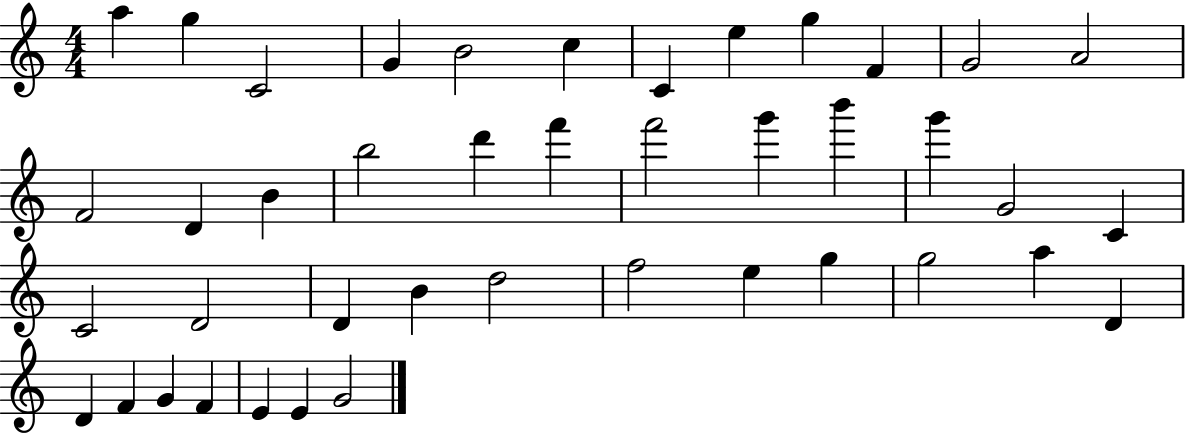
A5/q G5/q C4/h G4/q B4/h C5/q C4/q E5/q G5/q F4/q G4/h A4/h F4/h D4/q B4/q B5/h D6/q F6/q F6/h G6/q B6/q G6/q G4/h C4/q C4/h D4/h D4/q B4/q D5/h F5/h E5/q G5/q G5/h A5/q D4/q D4/q F4/q G4/q F4/q E4/q E4/q G4/h